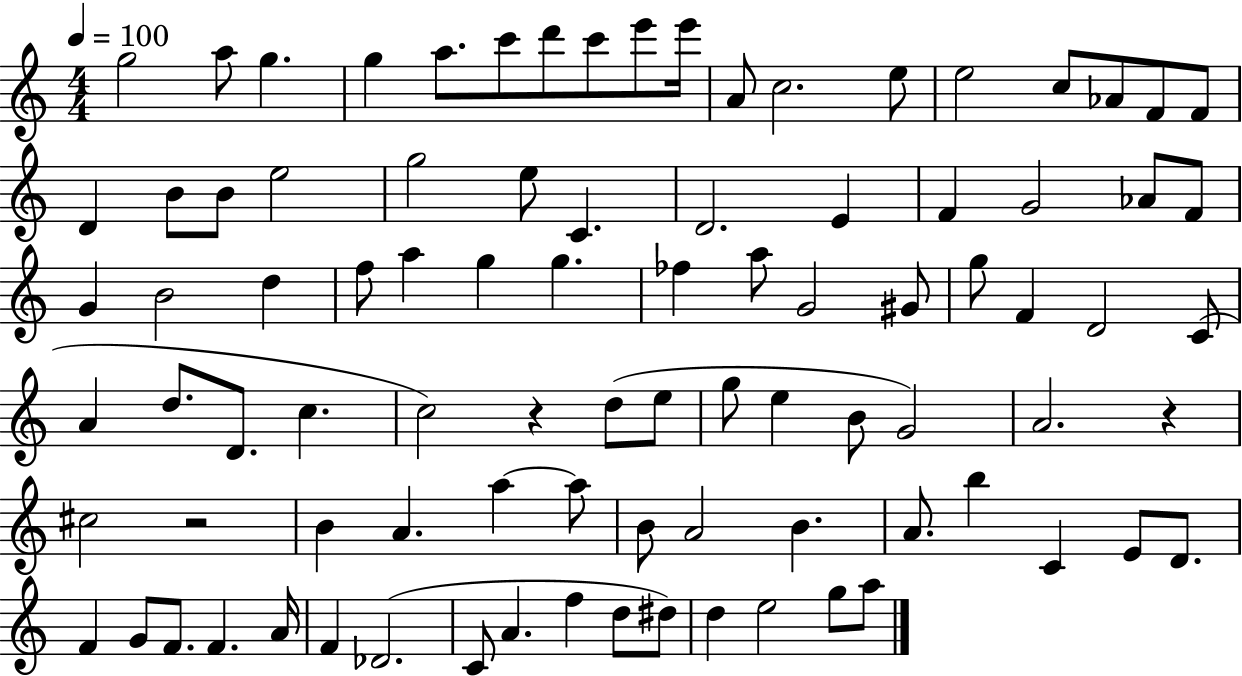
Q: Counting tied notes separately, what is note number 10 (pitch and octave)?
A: E6